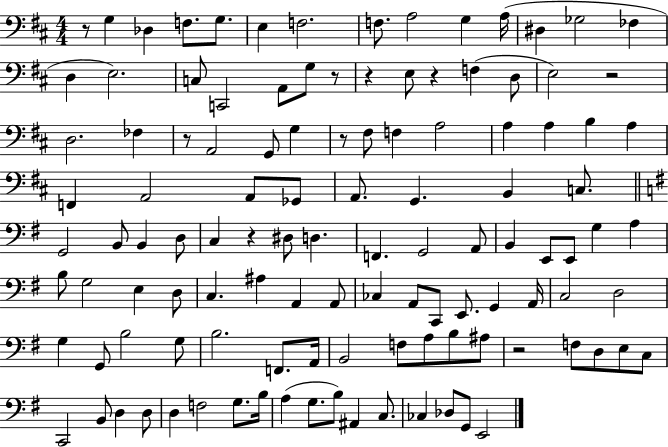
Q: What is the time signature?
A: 4/4